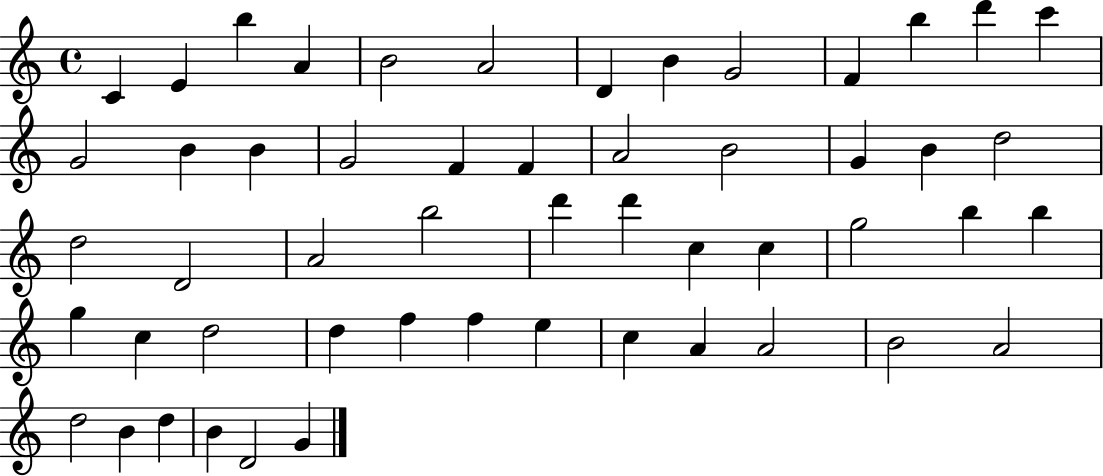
{
  \clef treble
  \time 4/4
  \defaultTimeSignature
  \key c \major
  c'4 e'4 b''4 a'4 | b'2 a'2 | d'4 b'4 g'2 | f'4 b''4 d'''4 c'''4 | \break g'2 b'4 b'4 | g'2 f'4 f'4 | a'2 b'2 | g'4 b'4 d''2 | \break d''2 d'2 | a'2 b''2 | d'''4 d'''4 c''4 c''4 | g''2 b''4 b''4 | \break g''4 c''4 d''2 | d''4 f''4 f''4 e''4 | c''4 a'4 a'2 | b'2 a'2 | \break d''2 b'4 d''4 | b'4 d'2 g'4 | \bar "|."
}